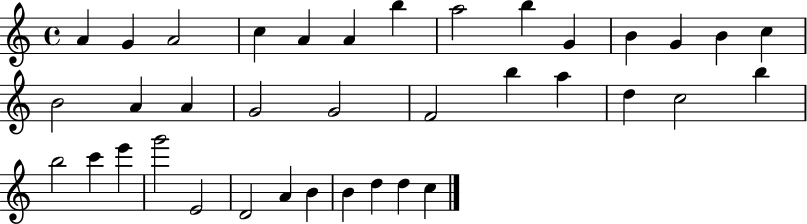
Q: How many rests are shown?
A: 0